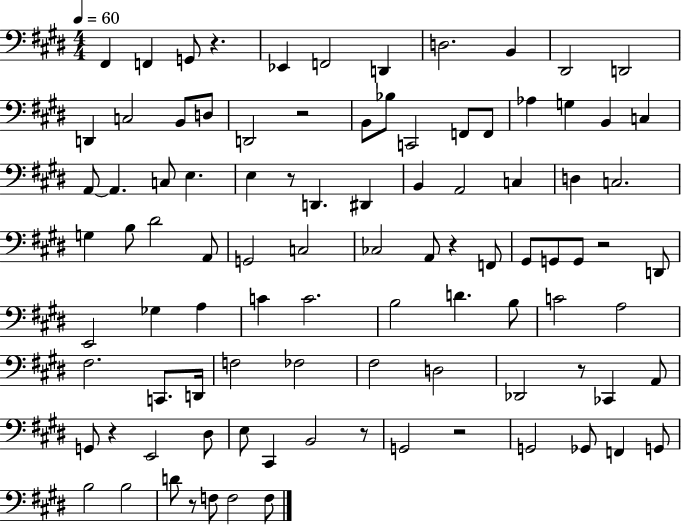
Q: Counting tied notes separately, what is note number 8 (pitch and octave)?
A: B2